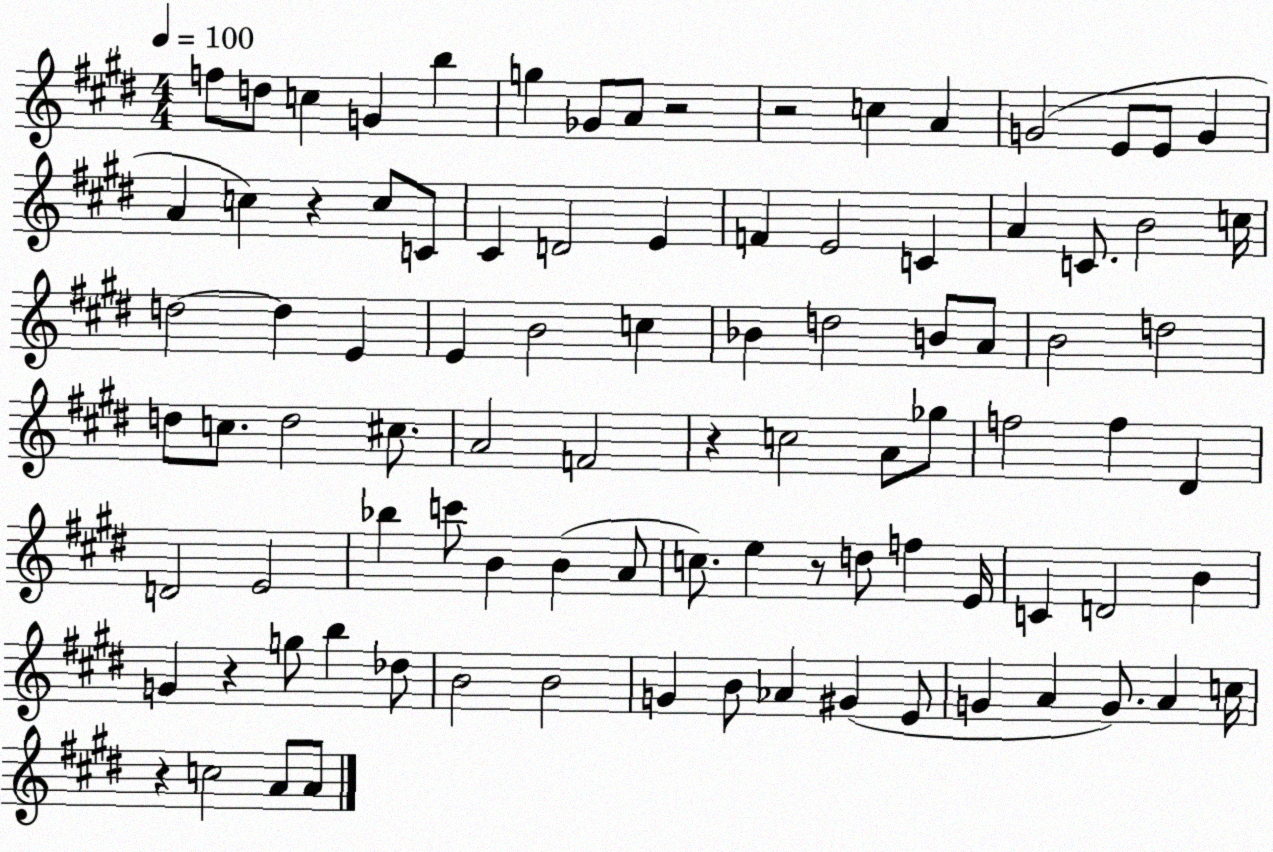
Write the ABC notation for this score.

X:1
T:
M:4/4
L:1/8
Q:1/4=100
K:E
=f =d =c2 =G2 b2 | =g2 _G A z4 | z4 =c2 A2 | (=G4 E E =G2 |
A2 =c2) z2 =c =C | C2 =D4 E2 | =F2 E4 =C2 | A2 =C3/2 B4 =c/2 |
=d4- =d2 E2 | E2 B4 =c2 | _B2 =d4 =B A | B4 =d4 |
=d =c3/2 =d4 ^c3/2 | A4 =F4 | z2 =c4 A _g | =f4 =f2 D2 |
=D4 E4 | _b2 =c' =B2 (=B2 A | =c3/2) e2 z =d =f2 E/2 | =C2 =D4 B2 |
=G2 z2 =g b2 _d | B4 B4 | =G2 B _A2 (^G2 E | =G2 A2 =G3/2) A2 =c/2 |
z2 =c4 A A |]